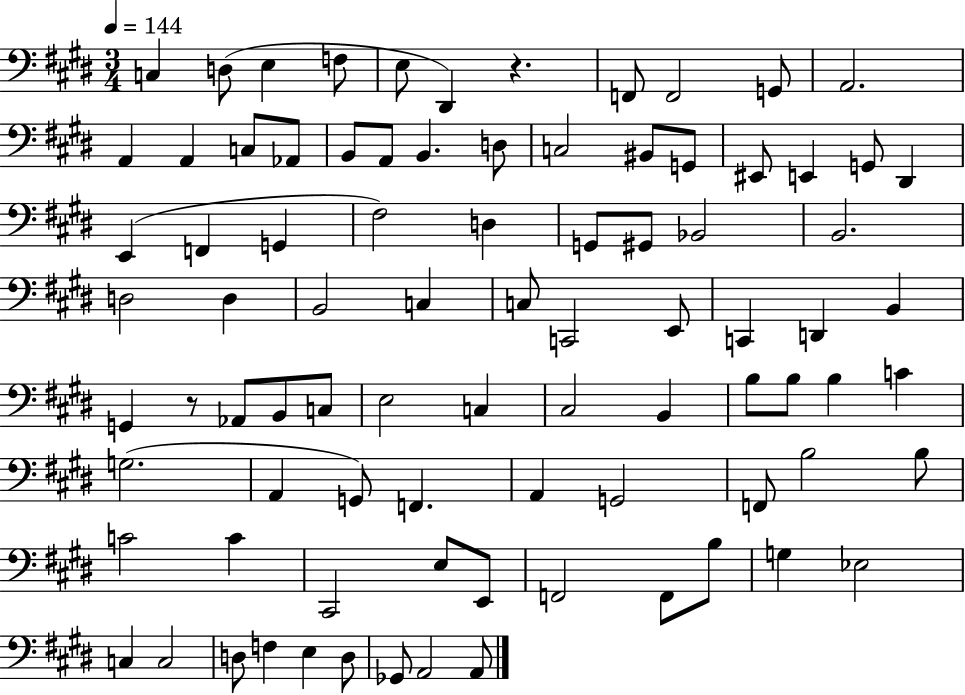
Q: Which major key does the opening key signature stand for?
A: E major